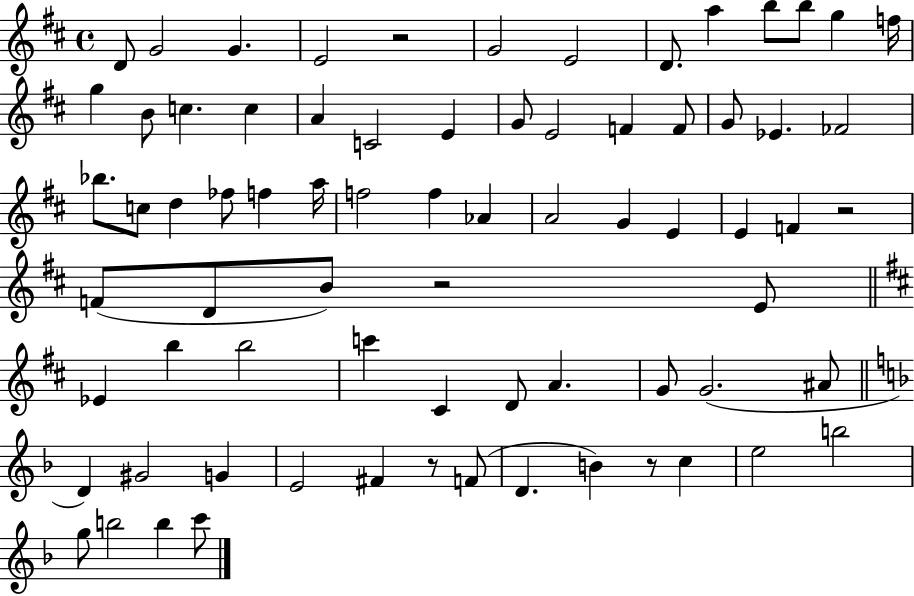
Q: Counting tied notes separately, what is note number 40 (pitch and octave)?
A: F4